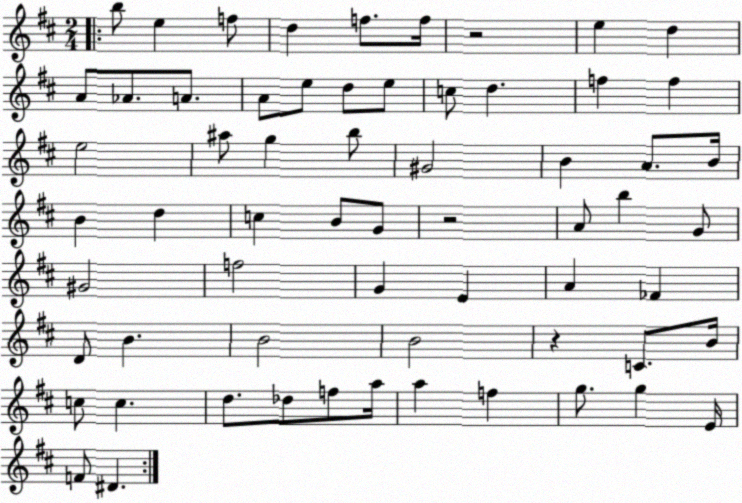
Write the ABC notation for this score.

X:1
T:
M:2/4
L:1/8
K:D
|: b e2 =f | d2 =f3/2 =f/2 | z4 | e2 d2 |
A _A3/2 =A3/2 | A e d e | =c d3 | =f2 =f2 |
e4 | ^a g2 b | ^G4 | B2 A3/2 B/2 |
B2 d2 | =c2 B G | z4 | A b2 G |
^G4 | =f4 | G2 E2 | A2 _F2 |
D B3 | B4 | B4 | z2 =C3/2 B/2 |
=c =c3 | d3/2 _d =f a/2 | a2 =f2 | g3/2 g2 E/2 |
=F ^D3 :|